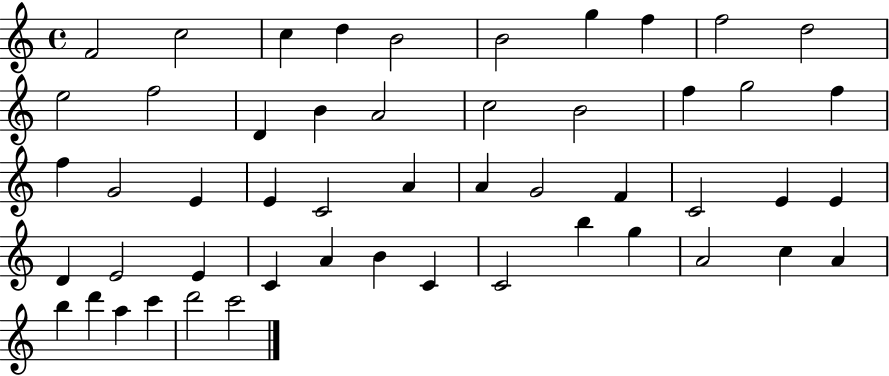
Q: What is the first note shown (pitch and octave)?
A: F4